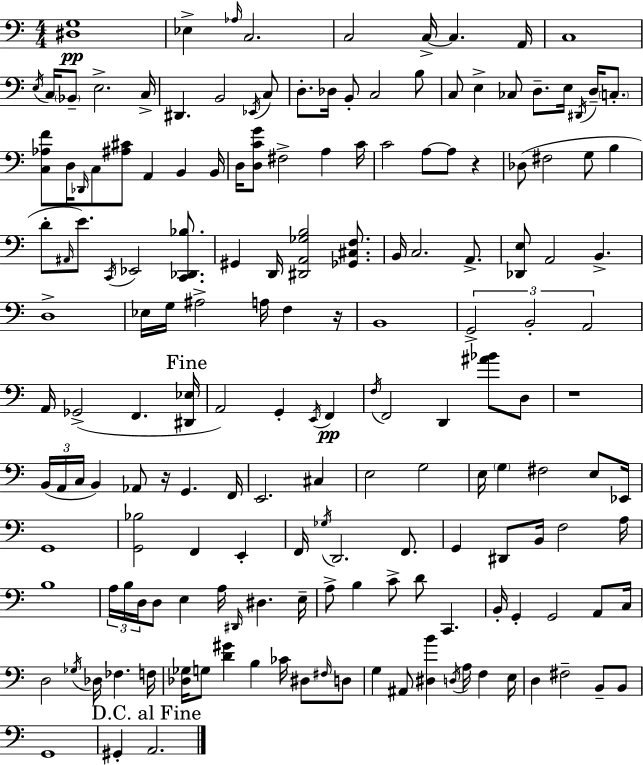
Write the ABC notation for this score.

X:1
T:
M:4/4
L:1/8
K:Am clef=bass
!pp![^D,G,]8 | !accent!_E,2 {_A,/2} C,6 | C,4 !accent!C,/2- C,3 A,,/2 | C,8 |
{/E,/2} C,/2 !tenuto!_B,, !accent!E,6 !accent!C,/2 | ^D,,3 B,,4 {/_E,,/2} C, | .D,3/2 _D,/2 .B,, C,4 B, | C, !accent!E,2 _C, !tenuto!D,3/2 E,/2 {/^D,,/2} !tenuto!=D,/2 .=C,3/2 |
[C,_A,F] D,/2 {_D,,/2} C, [^A,^C] =A,,2 B,,2 B,,/2 | D,/2 [D,CG] !accent!^F,4 A,2 C/2 | C4 A,- A, z2 | (_D, ^F,4 G, B,2 |
.D {^A,,/2} E3/2) {/C,,/2} _E,,4 [C,,_D,,_B,]3/2 | ^G,,2 D,,/2 [^D,,A,,_G,B,]4 [_G,,^C,F,]3/2 | B,,/2 C,6 !accent!A,,3/2 | [_D,,E,] A,,4 !accent!B,,3 |
!accent!D,8 | _E,/2 G,/2 !accent!^A,4 =A,/2 F,2 z/2 | B,,8 | (3!accent!G,,4 .B,,4 A,,4 |
A,,/2 (!accent!_G,,4 F,,3 [^D,,_E,]/2 "^Fine"| A,,4) .G,,2 {/E,,/2} !pp!F,,2 | {/F,/2} F,,4 D,,2 [^A_B] D, | z8 |
(3(B,,/2 A,,/2 C,/2 B,,2) _A,, z/2 G,,3 F,,/2 | E,,6 ^C,2 | E,4 G,4 | E,/2 G,2 ^F,4 E, _E,,/2 |
G,,8 | [G,,_B,]4 F,,2 .E,,2 | F,,/2 {/_G,/2} D,,6 F,,3/2 | G,,2 ^D,, B,,/2 F,4 A,/2 |
B,8 | (3A,/2 B,/2 D,/2 D, E,2 A,/2 {^D,,/2} ^D,3 !tenuto!E,/2 | !accent!A, B,2 !accent!C D C,,3 | .B,,/2 .G,,2 G,,4 A,, C,/2 |
D,4 {/_G,/2} _D,/2 _F,3 =F,/2 | [_D,_G,]/2 =G, [=D^G]2 B,2 _C/2 ^D, {^F,/2} =D, | G,2 ^A,, [^D,B]2 {/=D,/2} =A,/2 F,2 E,/2 | D,2 !tenuto!^F,4 !tenuto!B,, B,, |
G,,8 | .^G,,2 A,,6 "^D.C. al Fine"|]